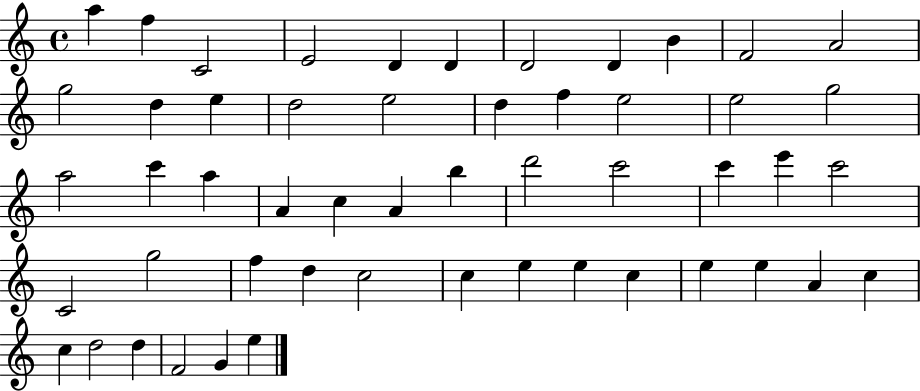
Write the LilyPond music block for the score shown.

{
  \clef treble
  \time 4/4
  \defaultTimeSignature
  \key c \major
  a''4 f''4 c'2 | e'2 d'4 d'4 | d'2 d'4 b'4 | f'2 a'2 | \break g''2 d''4 e''4 | d''2 e''2 | d''4 f''4 e''2 | e''2 g''2 | \break a''2 c'''4 a''4 | a'4 c''4 a'4 b''4 | d'''2 c'''2 | c'''4 e'''4 c'''2 | \break c'2 g''2 | f''4 d''4 c''2 | c''4 e''4 e''4 c''4 | e''4 e''4 a'4 c''4 | \break c''4 d''2 d''4 | f'2 g'4 e''4 | \bar "|."
}